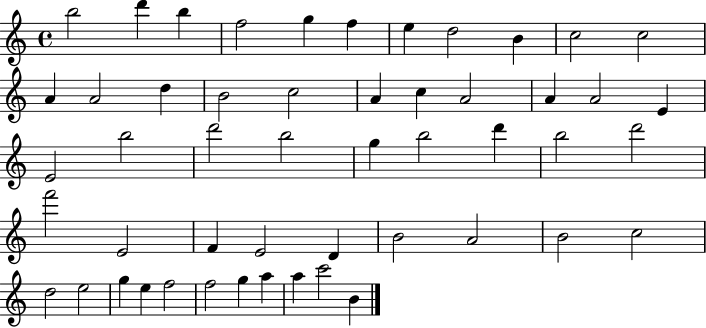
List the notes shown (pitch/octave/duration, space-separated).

B5/h D6/q B5/q F5/h G5/q F5/q E5/q D5/h B4/q C5/h C5/h A4/q A4/h D5/q B4/h C5/h A4/q C5/q A4/h A4/q A4/h E4/q E4/h B5/h D6/h B5/h G5/q B5/h D6/q B5/h D6/h F6/h E4/h F4/q E4/h D4/q B4/h A4/h B4/h C5/h D5/h E5/h G5/q E5/q F5/h F5/h G5/q A5/q A5/q C6/h B4/q